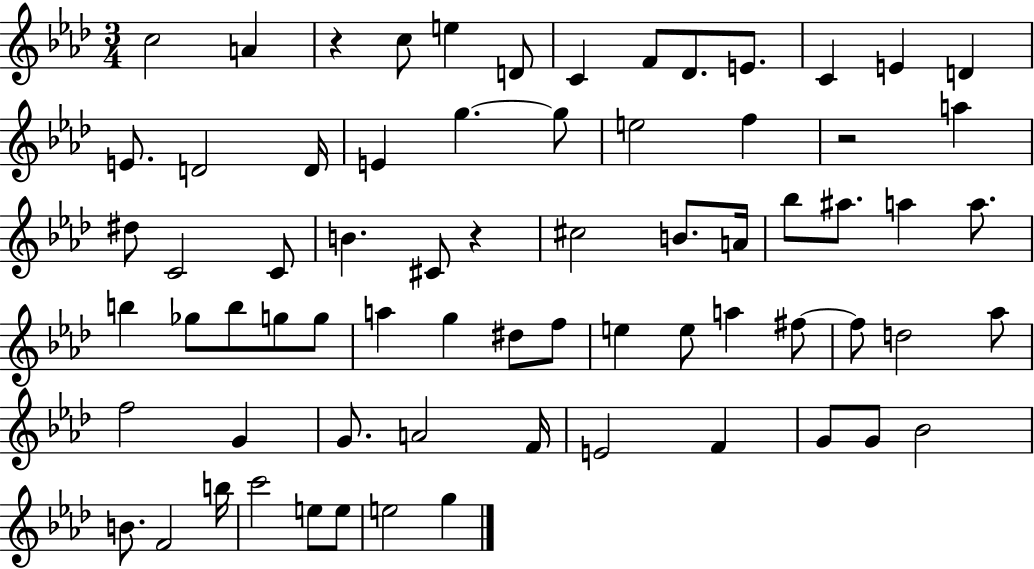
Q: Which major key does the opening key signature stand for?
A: Ab major